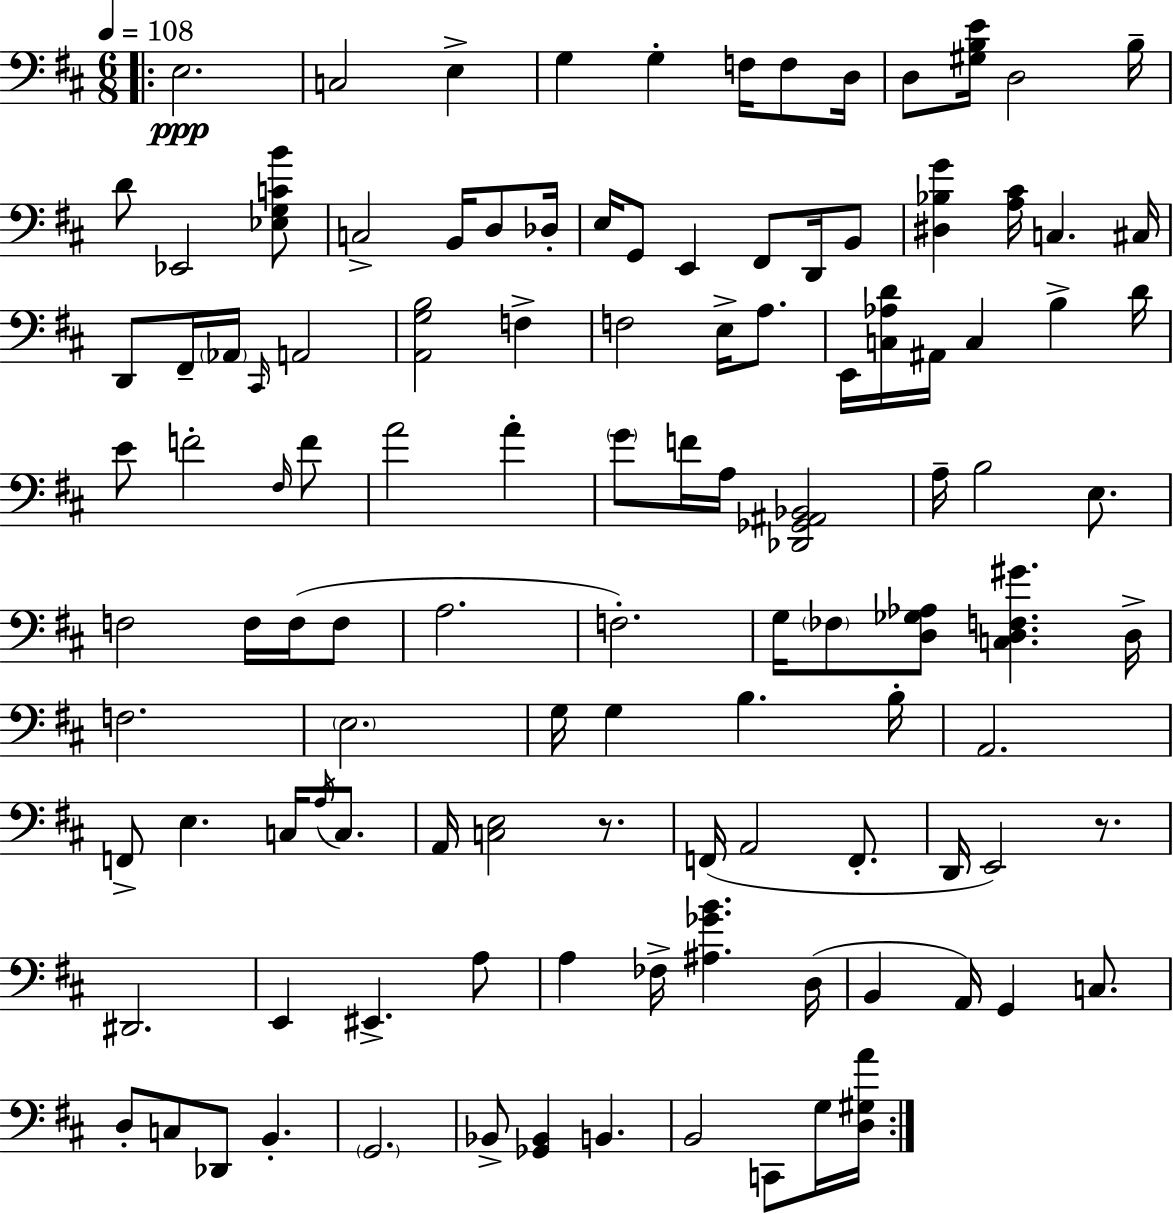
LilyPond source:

{
  \clef bass
  \numericTimeSignature
  \time 6/8
  \key d \major
  \tempo 4 = 108
  \repeat volta 2 { \bar ".|:" e2.\ppp | c2 e4-> | g4 g4-. f16 f8 d16 | d8 <gis b e'>16 d2 b16-- | \break d'8 ees,2 <ees g c' b'>8 | c2-> b,16 d8 des16-. | e16 g,8 e,4 fis,8 d,16 b,8 | <dis bes g'>4 <a cis'>16 c4. cis16 | \break d,8 fis,16-- \parenthesize aes,16 \grace { cis,16 } a,2 | <a, g b>2 f4-> | f2 e16-> a8. | e,16 <c aes d'>16 ais,16 c4 b4-> d'16 | \break e'8 f'2-. \grace { fis16 } f'8 | a'2 a'4-. | \parenthesize g'8 f'16 a16 <des, ges, ais, bes,>2 | a16-- b2 e8. | \break f2 f16 f16( f8 | a2. | f2.-.) | g16 \parenthesize fes8 <d ges aes>8 <c d f gis'>4. d16-> | \break f2. | \parenthesize e2. | g16 g4 b4. b16-. | a,2. | \break f,8-> e4. c16 \acciaccatura { a16 } c8. | a,16 <c e>2 r8. | f,16( a,2 f,8.-. | d,16 e,2) r8. | \break dis,2. | e,4 eis,4.-> a8 | a4 fes16-> <ais ges' b'>4. d16( | b,4 a,16) g,4 c8. | \break d8-. c8 des,8 b,4.-. | \parenthesize g,2. | bes,8-> <ges, bes,>4 b,4. | b,2 c,8 g16 <d gis a'>16 | \break }
}